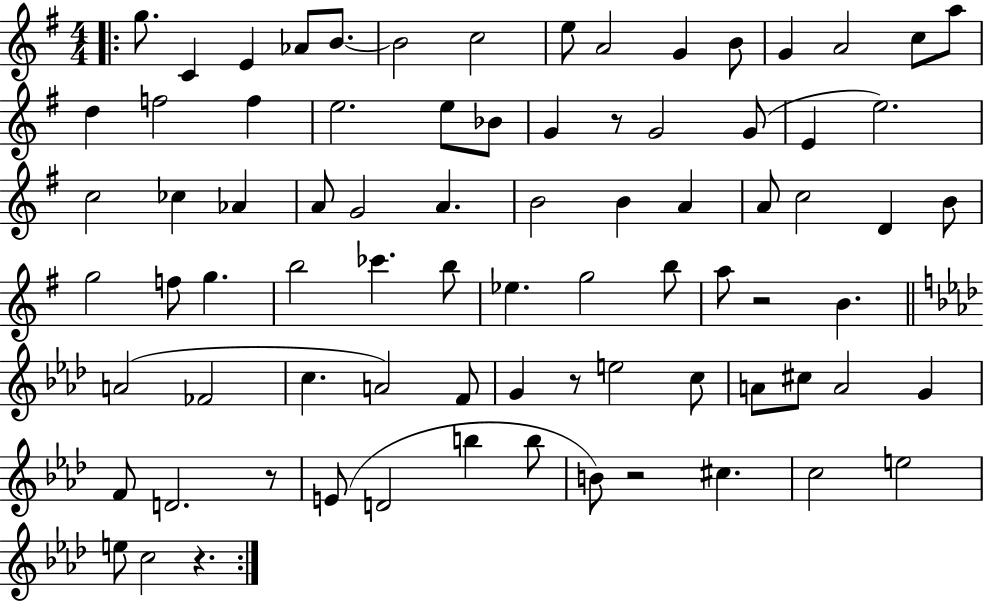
G5/e. C4/q E4/q Ab4/e B4/e. B4/h C5/h E5/e A4/h G4/q B4/e G4/q A4/h C5/e A5/e D5/q F5/h F5/q E5/h. E5/e Bb4/e G4/q R/e G4/h G4/e E4/q E5/h. C5/h Cb5/q Ab4/q A4/e G4/h A4/q. B4/h B4/q A4/q A4/e C5/h D4/q B4/e G5/h F5/e G5/q. B5/h Cb6/q. B5/e Eb5/q. G5/h B5/e A5/e R/h B4/q. A4/h Fb4/h C5/q. A4/h F4/e G4/q R/e E5/h C5/e A4/e C#5/e A4/h G4/q F4/e D4/h. R/e E4/e D4/h B5/q B5/e B4/e R/h C#5/q. C5/h E5/h E5/e C5/h R/q.